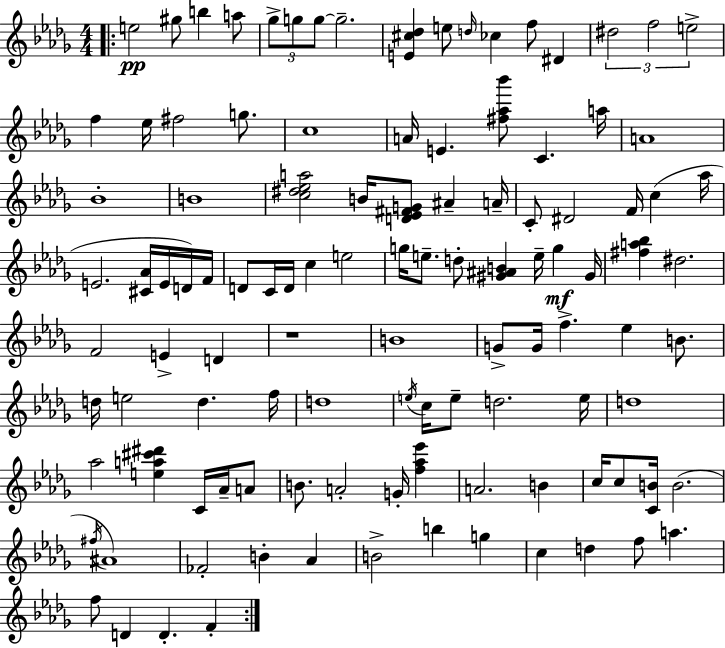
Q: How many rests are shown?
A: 1